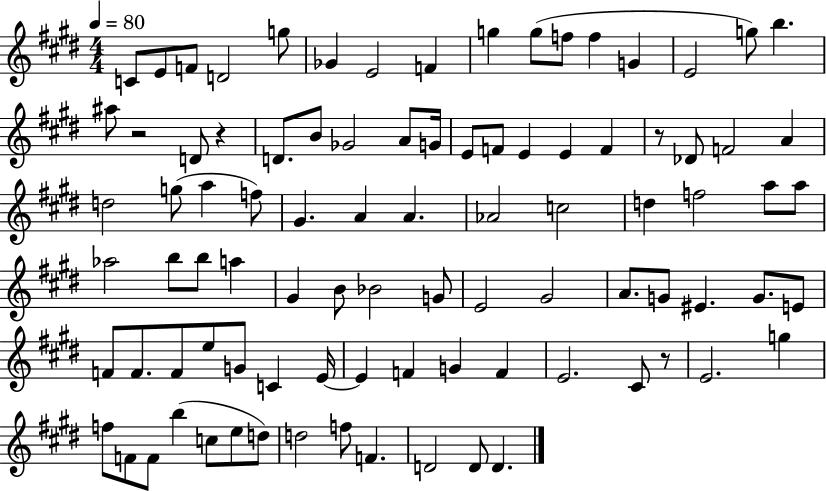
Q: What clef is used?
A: treble